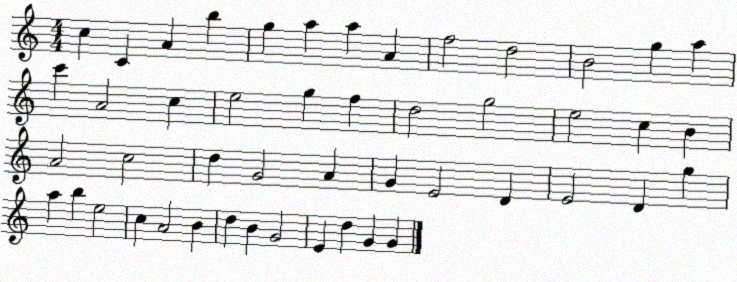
X:1
T:
M:4/4
L:1/8
K:C
c2 C2 A2 b2 | g2 a2 a2 A2 | f4 d4 | B4 g2 a2 |
c'2 A4 c2 | e4 g2 f2 | d4 g4 | e4 c2 B2 |
A4 c4 | d2 G4 A2 | G2 E4 D2 | E4 D2 g2 |
a2 b2 e4 | c2 A4 B2 | d2 B2 G4 | E2 d2 G2 G2 |]